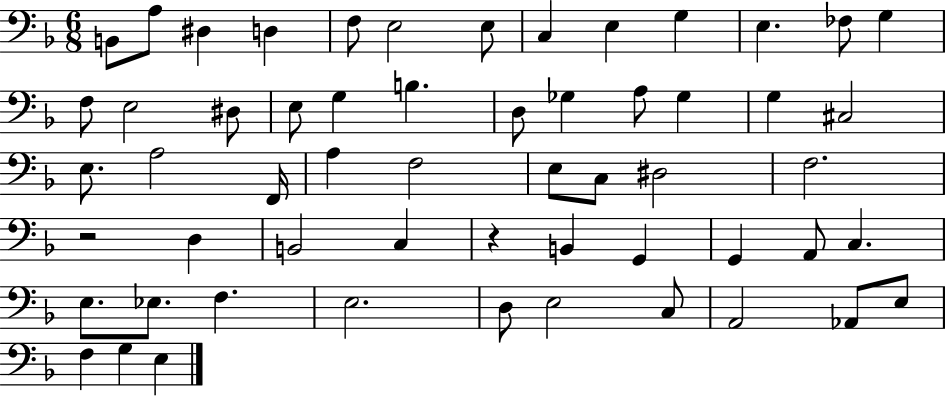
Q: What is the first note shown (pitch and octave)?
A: B2